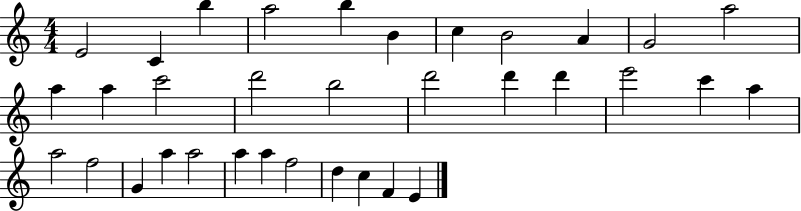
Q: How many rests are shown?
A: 0